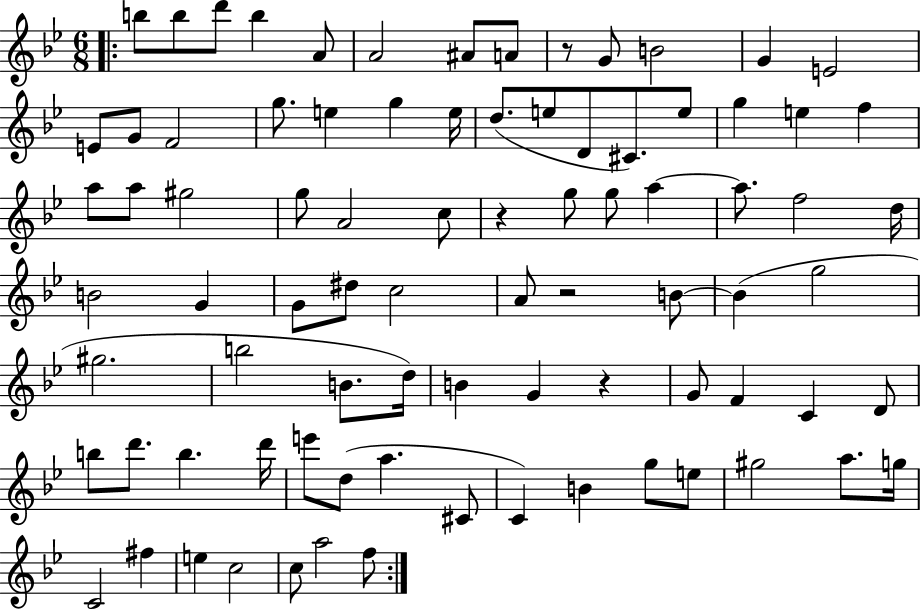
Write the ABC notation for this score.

X:1
T:
M:6/8
L:1/8
K:Bb
|: =b =b d' =b2 A | A4 ^A =A | z G =B4 | G2 =E4 |
=E G F4 | g3/2 =e2 g2 =e/2 | (d3/2 =e D ^C3/2) =e | g2 =e2 f2 |
a a ^g4 | g A4 c | z2 g g a2- | a3/2 f4 d/2 |
=B4 G2 | G ^d c4 | A z4 =B- | (=B2 g4 |
^g6 | =b4 =B3/2 d/2) | =B2 G2 z2 | G F2 C2 D |
=b d'3/2 =b3 d'/2 | =e' (d a3 ^C | C2) =B2 g =e | ^g4 a3/2 =g/2 |
C4 ^f2 | =e2 c4 | c a4 f :|